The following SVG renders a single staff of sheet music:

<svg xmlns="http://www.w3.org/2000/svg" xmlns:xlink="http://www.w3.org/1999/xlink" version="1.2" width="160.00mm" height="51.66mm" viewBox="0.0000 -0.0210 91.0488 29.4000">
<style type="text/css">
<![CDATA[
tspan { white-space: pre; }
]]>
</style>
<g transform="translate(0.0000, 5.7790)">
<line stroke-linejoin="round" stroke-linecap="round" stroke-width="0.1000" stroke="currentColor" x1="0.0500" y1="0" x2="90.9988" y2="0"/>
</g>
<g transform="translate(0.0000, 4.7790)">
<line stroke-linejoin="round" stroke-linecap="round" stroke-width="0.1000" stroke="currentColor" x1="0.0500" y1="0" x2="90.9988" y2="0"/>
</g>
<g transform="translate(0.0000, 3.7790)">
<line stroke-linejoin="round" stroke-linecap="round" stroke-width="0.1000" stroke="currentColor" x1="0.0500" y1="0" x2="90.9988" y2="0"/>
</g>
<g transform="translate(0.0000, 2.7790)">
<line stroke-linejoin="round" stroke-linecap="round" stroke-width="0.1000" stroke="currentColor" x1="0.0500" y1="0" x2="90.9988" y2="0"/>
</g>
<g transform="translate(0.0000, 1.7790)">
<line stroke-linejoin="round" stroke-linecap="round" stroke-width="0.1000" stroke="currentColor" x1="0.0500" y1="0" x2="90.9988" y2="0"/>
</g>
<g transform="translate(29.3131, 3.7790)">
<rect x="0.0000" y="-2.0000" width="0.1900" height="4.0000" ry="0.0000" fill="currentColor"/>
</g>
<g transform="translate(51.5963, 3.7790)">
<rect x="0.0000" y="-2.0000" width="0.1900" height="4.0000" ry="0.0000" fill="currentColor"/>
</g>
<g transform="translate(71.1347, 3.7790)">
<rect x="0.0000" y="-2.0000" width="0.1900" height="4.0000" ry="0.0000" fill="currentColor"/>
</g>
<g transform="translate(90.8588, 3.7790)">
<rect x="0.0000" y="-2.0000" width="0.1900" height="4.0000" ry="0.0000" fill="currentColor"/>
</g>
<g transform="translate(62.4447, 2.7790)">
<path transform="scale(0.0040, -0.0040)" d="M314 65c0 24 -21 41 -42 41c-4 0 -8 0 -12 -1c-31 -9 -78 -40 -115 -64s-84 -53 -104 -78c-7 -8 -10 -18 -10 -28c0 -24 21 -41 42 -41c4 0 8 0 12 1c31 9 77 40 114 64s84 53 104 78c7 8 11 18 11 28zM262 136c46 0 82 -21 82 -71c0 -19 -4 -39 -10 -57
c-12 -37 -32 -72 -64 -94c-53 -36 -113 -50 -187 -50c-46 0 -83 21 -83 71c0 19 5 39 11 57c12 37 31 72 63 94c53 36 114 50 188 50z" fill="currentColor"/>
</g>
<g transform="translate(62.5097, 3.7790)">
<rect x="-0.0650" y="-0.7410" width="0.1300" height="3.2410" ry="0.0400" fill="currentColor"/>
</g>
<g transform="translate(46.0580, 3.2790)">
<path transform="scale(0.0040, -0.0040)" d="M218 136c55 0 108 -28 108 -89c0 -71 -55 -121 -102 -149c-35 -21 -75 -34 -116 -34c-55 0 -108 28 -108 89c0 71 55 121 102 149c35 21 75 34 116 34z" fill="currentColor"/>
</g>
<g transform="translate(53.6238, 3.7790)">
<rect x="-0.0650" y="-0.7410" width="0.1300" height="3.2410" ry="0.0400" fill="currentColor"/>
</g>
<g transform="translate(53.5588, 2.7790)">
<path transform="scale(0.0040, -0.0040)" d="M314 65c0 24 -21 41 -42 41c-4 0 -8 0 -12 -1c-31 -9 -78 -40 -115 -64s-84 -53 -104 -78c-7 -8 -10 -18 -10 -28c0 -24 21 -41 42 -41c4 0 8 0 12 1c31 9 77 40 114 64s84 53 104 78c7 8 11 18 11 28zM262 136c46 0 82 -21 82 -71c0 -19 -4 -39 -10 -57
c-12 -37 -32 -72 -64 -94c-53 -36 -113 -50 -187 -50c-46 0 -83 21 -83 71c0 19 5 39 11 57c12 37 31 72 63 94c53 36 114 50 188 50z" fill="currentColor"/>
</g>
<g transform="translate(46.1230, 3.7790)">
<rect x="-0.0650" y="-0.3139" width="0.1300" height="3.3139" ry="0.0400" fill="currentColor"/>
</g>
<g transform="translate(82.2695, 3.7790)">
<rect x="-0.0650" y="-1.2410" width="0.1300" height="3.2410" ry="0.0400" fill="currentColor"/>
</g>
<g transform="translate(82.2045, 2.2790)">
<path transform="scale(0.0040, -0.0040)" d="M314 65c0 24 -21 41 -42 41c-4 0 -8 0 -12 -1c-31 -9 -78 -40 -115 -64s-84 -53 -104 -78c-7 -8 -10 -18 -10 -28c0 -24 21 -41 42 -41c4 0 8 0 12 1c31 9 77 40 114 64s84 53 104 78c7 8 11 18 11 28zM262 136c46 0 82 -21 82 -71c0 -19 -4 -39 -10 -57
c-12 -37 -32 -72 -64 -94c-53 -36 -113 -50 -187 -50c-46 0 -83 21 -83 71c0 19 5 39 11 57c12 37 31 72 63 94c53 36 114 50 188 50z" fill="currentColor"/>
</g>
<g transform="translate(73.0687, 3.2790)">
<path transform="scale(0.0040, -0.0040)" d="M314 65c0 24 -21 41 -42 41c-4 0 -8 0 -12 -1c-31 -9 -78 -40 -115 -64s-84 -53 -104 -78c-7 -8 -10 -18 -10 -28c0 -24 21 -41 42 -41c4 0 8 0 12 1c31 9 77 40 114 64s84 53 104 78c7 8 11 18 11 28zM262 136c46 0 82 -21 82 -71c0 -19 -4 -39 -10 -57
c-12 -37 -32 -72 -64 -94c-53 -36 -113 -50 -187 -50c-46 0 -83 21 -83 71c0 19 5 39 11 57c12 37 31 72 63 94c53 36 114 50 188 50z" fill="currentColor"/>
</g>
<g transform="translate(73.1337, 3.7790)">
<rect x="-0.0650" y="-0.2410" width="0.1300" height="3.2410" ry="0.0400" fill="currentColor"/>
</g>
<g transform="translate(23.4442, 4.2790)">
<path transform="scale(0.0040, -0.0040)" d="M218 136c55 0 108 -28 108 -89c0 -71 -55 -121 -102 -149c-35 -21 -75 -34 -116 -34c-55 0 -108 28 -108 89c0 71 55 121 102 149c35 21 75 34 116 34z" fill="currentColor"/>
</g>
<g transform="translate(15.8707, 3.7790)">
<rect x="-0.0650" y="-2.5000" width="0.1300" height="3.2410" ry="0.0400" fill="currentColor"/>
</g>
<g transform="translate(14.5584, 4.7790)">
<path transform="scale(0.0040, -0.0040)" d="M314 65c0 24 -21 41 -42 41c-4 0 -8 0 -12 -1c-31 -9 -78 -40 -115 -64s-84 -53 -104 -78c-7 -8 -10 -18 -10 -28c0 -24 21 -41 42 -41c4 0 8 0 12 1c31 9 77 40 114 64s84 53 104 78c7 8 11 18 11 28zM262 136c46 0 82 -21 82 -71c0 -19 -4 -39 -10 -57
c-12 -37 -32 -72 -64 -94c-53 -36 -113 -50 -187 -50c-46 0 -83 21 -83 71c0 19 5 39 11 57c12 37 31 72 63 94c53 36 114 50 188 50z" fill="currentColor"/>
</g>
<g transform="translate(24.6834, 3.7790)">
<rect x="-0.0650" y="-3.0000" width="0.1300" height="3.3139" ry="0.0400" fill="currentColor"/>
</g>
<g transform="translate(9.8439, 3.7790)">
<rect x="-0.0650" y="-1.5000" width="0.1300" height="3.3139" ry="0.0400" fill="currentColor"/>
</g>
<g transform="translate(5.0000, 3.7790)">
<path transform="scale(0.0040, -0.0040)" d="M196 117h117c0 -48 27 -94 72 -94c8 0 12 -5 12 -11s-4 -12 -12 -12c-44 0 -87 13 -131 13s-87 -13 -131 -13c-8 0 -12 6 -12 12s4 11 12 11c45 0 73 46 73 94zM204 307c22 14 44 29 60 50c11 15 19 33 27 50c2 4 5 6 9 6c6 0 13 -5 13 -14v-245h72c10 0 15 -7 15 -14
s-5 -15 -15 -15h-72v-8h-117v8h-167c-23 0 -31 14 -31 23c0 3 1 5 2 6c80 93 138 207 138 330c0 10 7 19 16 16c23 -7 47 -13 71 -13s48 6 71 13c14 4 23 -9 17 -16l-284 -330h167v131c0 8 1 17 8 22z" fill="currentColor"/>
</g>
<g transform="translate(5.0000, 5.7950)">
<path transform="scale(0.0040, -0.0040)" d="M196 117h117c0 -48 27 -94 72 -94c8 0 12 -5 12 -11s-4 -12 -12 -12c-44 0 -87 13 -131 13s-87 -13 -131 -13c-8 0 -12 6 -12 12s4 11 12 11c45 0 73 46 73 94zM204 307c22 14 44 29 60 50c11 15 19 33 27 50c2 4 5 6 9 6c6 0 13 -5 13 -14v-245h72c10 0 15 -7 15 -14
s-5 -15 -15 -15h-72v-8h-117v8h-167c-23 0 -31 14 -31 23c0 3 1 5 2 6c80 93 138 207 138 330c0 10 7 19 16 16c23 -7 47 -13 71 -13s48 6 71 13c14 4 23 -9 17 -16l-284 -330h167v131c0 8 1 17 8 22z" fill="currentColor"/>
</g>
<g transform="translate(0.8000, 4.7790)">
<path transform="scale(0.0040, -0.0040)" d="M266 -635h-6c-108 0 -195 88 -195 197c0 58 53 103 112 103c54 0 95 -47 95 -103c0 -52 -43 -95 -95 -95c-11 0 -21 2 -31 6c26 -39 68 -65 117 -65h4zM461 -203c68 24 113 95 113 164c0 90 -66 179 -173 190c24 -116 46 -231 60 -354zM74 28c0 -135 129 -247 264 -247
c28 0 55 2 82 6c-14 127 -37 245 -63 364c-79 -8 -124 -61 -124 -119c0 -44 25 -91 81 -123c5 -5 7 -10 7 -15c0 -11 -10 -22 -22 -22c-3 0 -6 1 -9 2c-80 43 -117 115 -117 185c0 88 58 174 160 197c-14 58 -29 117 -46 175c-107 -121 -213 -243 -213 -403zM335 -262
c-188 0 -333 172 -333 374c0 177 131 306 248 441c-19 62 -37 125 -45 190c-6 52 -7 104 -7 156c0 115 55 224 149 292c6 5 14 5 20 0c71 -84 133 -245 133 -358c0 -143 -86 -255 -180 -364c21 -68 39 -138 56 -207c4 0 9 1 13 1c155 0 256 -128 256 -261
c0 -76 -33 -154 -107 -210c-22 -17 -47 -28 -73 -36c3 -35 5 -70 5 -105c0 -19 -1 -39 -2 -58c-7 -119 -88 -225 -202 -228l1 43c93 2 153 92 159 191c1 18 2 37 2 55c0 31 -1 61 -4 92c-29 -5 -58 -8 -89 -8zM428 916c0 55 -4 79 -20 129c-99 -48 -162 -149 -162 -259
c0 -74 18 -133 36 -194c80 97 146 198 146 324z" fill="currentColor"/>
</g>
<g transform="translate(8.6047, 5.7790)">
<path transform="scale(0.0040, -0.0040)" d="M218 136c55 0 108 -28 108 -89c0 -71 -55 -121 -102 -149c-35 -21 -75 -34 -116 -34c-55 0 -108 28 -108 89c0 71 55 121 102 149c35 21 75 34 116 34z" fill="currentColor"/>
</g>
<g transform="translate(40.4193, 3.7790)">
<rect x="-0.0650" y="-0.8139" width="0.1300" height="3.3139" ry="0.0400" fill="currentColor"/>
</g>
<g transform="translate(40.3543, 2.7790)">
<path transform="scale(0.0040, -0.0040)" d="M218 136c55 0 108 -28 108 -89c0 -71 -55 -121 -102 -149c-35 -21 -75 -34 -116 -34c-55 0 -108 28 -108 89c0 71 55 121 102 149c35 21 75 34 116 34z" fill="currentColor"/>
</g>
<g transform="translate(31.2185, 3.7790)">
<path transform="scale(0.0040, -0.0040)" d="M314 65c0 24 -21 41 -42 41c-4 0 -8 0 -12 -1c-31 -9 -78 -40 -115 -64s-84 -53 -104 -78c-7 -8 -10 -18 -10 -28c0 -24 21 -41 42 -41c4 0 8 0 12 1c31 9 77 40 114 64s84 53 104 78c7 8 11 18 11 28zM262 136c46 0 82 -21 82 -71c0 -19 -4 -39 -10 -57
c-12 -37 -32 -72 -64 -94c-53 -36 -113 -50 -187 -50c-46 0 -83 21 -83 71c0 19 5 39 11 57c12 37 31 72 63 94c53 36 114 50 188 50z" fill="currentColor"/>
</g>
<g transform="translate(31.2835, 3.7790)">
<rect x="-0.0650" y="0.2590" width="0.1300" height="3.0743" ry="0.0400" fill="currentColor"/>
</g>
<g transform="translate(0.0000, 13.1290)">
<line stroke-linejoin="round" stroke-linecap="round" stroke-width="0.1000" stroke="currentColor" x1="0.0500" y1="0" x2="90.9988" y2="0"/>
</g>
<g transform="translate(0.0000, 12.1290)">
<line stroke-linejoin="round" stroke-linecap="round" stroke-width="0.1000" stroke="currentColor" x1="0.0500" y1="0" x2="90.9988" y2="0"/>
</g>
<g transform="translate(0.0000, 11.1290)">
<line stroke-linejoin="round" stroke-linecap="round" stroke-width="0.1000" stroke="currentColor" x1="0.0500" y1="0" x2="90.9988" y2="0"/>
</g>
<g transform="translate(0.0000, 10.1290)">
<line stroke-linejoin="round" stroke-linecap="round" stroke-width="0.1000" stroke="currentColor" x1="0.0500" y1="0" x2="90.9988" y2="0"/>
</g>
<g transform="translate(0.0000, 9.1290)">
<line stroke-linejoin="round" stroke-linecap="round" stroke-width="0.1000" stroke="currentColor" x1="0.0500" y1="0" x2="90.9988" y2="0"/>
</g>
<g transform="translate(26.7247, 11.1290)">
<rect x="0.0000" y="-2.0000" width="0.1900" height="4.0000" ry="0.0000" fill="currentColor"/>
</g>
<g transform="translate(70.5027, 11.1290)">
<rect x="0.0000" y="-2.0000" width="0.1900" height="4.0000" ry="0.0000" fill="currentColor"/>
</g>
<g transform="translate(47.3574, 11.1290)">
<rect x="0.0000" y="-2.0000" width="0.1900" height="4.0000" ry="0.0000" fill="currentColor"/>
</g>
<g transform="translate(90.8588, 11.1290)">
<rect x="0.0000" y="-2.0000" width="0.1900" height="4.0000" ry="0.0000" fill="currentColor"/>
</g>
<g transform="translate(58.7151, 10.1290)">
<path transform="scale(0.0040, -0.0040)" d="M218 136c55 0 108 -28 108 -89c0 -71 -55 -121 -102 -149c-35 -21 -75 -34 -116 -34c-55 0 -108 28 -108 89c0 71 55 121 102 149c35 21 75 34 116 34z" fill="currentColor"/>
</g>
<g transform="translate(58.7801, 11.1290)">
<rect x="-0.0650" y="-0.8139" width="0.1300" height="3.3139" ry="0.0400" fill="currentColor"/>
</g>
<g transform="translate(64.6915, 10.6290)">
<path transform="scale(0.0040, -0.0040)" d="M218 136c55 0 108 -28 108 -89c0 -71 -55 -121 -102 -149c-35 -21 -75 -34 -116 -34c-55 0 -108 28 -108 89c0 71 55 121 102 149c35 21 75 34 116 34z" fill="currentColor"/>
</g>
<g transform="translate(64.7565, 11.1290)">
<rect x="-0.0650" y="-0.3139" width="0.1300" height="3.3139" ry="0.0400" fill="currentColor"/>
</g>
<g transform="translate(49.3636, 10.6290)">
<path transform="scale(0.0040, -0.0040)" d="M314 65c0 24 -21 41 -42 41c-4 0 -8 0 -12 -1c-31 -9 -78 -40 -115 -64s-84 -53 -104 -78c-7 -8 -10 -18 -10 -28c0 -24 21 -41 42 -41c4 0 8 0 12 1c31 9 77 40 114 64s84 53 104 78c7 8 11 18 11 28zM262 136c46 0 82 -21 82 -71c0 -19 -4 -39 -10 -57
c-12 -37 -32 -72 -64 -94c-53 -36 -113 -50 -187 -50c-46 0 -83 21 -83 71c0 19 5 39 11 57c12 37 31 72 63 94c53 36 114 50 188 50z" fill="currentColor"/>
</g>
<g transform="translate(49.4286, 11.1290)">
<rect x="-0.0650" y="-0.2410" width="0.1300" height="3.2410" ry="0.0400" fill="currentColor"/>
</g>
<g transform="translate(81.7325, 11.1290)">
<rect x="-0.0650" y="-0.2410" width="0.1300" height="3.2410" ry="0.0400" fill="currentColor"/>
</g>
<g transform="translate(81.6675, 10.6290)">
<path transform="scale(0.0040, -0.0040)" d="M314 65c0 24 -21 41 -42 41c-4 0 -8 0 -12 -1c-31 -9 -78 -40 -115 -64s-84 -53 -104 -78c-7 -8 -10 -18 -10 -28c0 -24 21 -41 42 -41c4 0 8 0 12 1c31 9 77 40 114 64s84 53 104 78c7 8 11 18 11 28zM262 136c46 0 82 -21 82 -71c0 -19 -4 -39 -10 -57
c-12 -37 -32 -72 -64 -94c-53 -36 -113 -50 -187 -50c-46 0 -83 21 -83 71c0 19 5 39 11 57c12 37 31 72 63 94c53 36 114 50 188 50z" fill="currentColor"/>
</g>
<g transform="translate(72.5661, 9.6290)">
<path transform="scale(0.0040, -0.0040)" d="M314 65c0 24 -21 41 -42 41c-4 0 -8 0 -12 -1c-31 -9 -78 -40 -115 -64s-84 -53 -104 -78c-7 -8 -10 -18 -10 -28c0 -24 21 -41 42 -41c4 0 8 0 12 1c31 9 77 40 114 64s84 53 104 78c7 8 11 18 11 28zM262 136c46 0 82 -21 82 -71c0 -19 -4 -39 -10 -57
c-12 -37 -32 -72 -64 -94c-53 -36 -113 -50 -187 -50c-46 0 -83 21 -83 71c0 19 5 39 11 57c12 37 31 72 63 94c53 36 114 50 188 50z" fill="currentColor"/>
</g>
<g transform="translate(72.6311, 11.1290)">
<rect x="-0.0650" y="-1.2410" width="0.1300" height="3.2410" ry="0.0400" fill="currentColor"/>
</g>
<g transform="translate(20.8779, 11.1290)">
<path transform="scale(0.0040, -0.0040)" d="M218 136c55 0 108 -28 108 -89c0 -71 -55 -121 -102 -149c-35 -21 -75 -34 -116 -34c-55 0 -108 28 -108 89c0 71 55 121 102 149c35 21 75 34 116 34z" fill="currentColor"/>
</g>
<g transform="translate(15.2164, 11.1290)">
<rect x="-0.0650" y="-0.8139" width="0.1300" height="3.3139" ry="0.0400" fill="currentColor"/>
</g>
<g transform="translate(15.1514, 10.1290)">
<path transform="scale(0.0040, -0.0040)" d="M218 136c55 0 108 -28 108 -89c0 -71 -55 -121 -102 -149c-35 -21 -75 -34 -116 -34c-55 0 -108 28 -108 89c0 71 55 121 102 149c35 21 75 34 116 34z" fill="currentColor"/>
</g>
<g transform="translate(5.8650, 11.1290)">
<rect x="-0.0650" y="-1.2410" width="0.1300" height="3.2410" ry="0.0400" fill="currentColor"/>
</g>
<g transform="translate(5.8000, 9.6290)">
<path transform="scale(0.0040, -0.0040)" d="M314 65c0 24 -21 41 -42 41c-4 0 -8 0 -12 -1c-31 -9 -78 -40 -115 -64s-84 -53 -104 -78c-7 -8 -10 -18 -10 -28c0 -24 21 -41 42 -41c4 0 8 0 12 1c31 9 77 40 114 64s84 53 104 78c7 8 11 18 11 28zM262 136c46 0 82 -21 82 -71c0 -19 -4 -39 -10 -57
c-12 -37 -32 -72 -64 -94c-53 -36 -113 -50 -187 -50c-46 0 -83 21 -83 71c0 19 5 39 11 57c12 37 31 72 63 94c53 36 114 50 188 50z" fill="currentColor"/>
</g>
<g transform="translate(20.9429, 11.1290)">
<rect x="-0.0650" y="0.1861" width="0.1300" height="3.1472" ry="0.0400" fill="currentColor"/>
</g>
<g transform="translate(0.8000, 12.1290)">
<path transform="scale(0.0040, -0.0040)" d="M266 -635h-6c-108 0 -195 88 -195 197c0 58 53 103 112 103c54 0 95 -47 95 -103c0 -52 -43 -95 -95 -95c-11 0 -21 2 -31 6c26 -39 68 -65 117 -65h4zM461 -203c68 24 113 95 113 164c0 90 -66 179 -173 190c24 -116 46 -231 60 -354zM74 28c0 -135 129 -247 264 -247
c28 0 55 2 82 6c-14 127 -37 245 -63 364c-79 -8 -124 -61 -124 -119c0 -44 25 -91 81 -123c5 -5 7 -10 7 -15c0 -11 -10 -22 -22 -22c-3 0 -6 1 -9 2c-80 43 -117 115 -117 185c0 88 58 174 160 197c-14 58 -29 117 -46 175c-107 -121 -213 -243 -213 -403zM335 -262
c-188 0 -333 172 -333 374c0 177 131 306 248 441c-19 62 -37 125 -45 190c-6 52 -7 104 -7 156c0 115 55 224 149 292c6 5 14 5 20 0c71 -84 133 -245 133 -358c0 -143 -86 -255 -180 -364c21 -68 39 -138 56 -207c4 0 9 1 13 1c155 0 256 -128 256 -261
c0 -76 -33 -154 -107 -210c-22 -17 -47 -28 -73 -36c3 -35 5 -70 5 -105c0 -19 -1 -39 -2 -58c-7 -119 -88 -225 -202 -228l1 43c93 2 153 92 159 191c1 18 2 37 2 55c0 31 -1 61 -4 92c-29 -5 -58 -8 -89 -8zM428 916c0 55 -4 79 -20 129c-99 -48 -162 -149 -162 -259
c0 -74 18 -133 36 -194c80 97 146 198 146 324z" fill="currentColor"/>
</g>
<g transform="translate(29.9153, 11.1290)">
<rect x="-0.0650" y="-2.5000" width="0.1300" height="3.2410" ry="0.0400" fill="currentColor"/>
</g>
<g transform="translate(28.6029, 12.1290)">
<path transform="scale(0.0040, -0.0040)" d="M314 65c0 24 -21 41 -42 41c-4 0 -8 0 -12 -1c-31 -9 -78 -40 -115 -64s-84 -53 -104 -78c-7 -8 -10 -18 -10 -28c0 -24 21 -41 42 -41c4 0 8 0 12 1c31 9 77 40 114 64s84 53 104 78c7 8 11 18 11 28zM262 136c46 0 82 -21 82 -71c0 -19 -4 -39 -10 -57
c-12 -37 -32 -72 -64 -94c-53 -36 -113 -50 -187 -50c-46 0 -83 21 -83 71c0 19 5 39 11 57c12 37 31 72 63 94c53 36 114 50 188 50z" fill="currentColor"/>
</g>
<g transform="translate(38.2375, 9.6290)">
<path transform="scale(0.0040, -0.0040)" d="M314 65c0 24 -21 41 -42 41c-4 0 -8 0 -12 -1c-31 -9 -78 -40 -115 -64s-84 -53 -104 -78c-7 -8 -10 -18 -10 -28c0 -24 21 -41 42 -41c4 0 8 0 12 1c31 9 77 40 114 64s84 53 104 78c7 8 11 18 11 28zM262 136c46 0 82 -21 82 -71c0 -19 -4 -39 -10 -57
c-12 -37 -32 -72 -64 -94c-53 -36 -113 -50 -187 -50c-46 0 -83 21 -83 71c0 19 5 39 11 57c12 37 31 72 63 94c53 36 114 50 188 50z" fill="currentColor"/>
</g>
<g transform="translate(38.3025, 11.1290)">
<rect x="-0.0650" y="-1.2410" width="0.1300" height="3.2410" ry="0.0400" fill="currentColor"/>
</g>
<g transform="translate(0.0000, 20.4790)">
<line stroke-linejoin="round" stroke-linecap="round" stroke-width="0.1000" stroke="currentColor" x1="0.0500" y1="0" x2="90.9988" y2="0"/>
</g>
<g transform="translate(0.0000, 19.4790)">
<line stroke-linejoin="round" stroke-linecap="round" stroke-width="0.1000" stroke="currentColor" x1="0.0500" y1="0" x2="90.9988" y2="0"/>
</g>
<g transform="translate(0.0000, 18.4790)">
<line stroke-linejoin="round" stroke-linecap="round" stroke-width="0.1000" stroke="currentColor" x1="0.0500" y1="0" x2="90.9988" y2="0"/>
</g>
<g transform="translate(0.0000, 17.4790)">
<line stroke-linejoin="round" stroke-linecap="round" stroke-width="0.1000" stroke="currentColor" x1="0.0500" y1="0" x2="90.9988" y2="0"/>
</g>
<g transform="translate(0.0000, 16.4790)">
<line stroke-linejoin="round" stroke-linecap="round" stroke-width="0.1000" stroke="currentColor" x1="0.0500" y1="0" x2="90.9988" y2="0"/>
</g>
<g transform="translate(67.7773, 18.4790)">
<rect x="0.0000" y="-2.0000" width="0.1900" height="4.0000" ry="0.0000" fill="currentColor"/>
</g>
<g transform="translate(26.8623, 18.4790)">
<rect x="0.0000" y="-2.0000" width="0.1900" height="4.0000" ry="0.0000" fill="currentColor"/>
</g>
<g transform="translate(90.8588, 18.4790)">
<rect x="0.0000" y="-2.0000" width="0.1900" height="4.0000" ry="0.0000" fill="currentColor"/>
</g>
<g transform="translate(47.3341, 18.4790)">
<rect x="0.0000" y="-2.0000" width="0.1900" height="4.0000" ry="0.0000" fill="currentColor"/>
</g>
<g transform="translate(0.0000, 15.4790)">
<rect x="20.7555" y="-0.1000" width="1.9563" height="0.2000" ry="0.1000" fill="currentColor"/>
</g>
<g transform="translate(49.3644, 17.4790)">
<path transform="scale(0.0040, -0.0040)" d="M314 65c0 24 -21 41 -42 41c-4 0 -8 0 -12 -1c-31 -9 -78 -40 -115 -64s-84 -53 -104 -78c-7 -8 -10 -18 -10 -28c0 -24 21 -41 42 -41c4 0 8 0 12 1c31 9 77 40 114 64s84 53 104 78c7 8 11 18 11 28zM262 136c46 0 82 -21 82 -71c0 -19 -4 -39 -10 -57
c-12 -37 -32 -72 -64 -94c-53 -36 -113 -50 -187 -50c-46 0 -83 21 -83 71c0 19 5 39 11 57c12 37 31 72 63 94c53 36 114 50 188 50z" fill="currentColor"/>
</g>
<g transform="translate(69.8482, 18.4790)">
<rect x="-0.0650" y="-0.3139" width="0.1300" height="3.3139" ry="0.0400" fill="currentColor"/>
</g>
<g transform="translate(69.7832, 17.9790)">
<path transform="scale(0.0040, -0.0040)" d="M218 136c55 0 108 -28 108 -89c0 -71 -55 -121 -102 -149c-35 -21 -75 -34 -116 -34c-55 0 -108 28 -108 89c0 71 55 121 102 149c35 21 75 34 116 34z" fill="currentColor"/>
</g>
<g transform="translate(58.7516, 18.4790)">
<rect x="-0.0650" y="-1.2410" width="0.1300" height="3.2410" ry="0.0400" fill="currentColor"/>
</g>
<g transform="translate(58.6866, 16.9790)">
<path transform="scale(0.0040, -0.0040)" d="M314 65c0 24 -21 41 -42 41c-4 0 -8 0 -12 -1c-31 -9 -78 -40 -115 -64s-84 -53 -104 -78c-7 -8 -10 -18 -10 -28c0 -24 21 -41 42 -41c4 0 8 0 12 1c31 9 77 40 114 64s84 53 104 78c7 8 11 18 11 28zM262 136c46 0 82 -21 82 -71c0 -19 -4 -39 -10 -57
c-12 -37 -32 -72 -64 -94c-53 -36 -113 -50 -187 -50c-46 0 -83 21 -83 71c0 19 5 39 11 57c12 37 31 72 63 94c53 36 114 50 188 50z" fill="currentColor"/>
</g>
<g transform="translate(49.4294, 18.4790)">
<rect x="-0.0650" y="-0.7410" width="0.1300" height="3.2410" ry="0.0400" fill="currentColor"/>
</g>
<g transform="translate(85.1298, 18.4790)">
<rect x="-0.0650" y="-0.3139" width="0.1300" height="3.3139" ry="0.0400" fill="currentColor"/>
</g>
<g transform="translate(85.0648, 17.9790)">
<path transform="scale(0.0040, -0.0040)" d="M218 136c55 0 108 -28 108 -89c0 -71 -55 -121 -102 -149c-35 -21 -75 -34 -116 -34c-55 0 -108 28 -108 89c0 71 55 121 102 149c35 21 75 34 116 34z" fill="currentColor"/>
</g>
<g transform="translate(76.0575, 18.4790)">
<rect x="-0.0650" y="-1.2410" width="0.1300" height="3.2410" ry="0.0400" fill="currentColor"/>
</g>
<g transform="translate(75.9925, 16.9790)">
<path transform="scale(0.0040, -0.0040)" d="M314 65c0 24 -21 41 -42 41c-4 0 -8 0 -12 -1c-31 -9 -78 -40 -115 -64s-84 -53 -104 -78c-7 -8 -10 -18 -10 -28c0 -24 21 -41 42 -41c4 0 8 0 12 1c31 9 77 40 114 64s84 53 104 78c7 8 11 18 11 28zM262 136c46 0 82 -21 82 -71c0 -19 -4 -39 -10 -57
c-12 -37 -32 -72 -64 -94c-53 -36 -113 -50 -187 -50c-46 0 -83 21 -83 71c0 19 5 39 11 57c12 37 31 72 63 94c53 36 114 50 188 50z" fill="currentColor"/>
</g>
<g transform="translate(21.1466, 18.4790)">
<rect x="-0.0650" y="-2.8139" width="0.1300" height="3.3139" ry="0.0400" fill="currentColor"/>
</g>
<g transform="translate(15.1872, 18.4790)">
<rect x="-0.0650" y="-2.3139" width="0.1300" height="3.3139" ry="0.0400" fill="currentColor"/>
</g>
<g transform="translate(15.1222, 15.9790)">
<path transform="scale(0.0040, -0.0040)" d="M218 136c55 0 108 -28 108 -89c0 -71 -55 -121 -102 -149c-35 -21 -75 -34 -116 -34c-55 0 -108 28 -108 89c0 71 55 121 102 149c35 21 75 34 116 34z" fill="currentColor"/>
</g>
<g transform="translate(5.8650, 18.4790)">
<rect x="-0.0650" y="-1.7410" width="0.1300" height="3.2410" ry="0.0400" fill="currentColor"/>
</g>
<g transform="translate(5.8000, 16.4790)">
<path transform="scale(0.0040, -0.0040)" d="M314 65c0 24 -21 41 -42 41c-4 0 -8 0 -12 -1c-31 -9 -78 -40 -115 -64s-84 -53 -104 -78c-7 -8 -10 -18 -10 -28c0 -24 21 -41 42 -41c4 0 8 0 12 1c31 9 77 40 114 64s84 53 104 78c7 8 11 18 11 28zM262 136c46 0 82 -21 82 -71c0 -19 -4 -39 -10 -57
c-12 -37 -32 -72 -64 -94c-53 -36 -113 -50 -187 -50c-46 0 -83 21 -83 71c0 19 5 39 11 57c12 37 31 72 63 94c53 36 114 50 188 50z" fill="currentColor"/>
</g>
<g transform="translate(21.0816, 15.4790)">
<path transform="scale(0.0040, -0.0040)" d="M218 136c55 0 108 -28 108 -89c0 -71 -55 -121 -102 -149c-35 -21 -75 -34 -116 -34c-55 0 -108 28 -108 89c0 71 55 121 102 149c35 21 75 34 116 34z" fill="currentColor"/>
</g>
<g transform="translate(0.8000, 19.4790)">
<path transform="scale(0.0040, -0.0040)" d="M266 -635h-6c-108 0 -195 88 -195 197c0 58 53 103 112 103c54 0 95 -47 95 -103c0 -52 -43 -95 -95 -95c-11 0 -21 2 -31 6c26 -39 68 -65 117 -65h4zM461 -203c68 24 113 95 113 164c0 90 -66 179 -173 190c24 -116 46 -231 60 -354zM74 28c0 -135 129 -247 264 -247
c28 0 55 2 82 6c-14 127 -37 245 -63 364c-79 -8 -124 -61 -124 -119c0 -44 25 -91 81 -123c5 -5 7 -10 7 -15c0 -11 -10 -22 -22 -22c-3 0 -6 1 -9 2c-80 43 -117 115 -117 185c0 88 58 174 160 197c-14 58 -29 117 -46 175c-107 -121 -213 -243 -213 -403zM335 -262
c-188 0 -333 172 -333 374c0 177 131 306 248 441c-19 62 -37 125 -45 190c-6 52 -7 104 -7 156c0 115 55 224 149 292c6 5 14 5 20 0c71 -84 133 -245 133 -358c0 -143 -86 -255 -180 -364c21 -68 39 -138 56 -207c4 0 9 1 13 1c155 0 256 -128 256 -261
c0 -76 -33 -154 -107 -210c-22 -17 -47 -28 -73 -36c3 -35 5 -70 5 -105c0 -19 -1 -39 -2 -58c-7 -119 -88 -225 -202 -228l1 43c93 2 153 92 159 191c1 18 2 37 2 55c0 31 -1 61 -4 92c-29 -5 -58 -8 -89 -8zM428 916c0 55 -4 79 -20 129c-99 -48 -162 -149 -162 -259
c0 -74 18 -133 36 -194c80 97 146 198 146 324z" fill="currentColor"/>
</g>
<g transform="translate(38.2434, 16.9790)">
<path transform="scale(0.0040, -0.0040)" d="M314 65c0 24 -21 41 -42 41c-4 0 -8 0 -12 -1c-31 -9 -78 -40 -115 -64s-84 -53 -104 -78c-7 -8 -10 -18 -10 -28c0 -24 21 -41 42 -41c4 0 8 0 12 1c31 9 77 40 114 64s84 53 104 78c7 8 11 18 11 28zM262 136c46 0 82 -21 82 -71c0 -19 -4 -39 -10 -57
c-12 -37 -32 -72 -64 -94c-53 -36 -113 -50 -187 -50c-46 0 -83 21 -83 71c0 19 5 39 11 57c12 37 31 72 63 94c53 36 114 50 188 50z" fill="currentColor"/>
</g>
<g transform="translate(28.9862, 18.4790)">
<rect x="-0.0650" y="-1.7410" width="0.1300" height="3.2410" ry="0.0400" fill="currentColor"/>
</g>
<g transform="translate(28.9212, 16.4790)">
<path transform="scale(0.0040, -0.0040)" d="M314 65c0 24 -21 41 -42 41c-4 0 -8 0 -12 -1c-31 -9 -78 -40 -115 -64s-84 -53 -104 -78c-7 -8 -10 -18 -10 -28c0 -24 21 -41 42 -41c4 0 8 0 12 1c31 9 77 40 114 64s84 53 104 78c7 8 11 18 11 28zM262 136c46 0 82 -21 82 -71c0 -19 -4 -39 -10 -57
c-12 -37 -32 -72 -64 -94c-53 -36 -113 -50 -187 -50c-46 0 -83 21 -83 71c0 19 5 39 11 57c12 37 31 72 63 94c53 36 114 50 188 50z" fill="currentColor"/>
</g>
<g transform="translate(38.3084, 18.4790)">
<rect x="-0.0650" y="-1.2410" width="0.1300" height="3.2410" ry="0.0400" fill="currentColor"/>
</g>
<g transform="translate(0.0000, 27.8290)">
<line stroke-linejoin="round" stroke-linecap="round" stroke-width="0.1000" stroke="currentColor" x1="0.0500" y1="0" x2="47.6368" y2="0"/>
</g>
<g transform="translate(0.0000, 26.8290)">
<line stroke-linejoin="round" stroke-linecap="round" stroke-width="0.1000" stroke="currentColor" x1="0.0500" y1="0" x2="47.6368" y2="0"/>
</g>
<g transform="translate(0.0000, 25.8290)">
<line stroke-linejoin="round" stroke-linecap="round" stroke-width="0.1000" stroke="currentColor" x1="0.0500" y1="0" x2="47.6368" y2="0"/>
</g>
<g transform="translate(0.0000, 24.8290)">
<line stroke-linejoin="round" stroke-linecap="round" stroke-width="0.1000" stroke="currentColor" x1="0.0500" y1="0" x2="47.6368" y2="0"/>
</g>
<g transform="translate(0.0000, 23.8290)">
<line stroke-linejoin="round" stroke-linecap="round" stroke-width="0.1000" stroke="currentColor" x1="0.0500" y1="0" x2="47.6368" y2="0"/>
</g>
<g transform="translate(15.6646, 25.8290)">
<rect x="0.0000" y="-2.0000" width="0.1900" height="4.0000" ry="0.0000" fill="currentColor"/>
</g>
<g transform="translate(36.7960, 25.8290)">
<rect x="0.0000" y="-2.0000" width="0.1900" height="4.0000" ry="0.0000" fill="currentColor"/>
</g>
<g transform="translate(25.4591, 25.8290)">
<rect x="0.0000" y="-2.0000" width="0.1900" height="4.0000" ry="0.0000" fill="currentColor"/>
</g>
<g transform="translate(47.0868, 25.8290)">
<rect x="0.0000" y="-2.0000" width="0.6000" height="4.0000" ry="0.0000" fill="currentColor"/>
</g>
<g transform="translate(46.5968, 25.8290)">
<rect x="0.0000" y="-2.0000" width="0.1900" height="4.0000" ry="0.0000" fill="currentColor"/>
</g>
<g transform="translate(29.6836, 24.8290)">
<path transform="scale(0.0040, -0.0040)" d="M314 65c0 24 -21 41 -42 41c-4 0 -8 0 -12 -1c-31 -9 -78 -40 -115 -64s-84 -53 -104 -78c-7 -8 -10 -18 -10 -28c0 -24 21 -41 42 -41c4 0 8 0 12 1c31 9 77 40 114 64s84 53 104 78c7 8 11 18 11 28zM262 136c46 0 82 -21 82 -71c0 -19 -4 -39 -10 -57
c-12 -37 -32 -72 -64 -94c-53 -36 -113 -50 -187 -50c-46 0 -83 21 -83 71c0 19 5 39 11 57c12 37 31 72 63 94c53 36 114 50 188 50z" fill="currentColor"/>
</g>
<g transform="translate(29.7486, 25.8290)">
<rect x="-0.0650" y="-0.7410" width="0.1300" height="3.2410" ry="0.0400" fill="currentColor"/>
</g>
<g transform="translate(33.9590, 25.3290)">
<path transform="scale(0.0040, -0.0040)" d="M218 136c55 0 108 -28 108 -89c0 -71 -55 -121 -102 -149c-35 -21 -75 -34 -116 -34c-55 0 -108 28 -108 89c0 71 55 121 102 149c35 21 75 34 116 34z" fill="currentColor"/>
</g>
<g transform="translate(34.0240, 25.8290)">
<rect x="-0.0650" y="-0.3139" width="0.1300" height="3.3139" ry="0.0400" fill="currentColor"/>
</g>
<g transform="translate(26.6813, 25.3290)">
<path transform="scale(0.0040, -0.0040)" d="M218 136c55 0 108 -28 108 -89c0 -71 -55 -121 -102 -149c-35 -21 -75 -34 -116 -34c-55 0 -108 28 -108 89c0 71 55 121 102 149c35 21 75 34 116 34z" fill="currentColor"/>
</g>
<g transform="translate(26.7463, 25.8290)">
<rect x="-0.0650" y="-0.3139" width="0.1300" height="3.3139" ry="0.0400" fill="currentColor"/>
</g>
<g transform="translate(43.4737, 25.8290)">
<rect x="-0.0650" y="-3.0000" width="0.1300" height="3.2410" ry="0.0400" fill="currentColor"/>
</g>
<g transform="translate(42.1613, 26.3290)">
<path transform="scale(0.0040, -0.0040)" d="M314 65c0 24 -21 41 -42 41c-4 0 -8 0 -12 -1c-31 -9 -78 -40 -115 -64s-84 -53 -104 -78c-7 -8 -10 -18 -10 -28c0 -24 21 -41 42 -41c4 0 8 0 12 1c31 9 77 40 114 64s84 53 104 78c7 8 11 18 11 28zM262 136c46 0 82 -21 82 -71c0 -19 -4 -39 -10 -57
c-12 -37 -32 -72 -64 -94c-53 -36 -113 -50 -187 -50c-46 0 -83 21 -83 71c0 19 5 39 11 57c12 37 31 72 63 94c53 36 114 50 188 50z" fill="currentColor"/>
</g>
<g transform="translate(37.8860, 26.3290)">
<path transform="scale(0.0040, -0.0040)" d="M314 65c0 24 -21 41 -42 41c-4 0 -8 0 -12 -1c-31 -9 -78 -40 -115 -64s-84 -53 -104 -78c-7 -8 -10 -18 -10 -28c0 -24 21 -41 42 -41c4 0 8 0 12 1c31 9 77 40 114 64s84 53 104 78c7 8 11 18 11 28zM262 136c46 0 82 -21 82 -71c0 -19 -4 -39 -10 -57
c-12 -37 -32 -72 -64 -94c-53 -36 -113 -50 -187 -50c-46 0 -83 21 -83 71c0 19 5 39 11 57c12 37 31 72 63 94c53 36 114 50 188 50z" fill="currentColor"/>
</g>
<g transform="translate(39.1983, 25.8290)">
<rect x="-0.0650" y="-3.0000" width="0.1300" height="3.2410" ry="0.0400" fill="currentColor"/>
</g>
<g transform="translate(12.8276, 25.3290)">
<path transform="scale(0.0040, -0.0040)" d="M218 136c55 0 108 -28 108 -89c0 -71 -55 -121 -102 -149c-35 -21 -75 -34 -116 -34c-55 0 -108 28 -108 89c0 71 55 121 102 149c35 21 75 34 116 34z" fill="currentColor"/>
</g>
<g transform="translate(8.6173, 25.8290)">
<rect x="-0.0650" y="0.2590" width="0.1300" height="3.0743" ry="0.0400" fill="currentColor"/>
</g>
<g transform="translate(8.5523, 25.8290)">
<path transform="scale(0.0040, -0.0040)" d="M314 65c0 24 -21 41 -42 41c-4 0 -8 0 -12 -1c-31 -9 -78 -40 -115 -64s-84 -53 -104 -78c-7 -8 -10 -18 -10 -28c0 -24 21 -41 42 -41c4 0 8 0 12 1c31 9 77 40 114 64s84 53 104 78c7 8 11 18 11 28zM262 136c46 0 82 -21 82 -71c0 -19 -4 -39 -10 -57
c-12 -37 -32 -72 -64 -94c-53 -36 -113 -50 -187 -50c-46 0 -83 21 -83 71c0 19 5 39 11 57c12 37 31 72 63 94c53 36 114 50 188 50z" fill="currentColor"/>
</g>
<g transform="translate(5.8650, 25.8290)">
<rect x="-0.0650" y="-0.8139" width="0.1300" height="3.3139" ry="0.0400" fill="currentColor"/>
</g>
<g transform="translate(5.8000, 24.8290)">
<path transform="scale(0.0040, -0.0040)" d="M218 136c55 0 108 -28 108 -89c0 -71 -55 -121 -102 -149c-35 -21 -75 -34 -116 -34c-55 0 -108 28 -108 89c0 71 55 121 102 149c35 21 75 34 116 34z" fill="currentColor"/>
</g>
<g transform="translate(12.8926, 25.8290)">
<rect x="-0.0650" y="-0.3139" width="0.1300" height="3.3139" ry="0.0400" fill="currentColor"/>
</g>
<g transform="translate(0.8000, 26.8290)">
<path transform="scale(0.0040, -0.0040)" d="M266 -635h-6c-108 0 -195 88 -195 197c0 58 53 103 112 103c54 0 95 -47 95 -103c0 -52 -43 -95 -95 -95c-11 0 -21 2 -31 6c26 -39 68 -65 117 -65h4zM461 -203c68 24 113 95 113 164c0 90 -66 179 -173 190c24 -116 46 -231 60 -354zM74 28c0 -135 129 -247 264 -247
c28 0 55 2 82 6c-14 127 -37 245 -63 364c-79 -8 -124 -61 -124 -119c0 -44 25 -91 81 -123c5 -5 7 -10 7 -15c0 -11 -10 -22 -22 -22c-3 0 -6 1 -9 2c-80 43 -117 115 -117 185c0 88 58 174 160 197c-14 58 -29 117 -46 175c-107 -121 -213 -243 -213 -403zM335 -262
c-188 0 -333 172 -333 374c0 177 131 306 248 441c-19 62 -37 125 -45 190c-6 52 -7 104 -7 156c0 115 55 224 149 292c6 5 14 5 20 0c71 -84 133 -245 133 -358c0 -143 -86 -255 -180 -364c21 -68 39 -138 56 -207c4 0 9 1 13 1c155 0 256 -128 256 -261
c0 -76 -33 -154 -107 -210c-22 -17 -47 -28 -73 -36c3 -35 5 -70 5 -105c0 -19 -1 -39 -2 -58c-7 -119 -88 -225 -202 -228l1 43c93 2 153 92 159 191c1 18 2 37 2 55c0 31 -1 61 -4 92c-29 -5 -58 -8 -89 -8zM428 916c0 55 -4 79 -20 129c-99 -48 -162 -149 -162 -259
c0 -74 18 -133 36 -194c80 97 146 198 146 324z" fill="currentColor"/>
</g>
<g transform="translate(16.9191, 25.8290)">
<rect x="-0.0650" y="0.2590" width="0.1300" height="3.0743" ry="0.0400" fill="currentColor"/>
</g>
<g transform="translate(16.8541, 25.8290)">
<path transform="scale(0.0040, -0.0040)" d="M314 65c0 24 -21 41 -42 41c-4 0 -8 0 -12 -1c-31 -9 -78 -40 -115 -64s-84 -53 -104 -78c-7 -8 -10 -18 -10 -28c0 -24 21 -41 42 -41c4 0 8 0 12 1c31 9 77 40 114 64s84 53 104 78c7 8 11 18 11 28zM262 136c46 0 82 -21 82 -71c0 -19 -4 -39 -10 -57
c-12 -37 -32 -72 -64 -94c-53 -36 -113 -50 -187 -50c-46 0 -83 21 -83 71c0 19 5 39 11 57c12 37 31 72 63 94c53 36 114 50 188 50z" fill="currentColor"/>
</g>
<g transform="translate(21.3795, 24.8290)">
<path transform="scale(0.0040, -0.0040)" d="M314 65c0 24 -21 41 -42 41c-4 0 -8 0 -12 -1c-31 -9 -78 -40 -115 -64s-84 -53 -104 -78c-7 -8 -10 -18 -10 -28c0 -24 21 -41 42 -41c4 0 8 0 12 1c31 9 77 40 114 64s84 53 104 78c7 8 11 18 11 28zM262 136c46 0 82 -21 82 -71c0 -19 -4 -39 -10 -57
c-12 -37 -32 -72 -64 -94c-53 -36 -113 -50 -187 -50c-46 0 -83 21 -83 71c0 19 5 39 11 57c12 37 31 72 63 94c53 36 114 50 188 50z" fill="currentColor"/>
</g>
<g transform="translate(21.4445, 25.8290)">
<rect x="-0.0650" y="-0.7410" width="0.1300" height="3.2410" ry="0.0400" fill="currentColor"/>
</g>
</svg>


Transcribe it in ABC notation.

X:1
T:
M:4/4
L:1/8
K:C
E2 G4 A2 | B4 d2 c2 | d4 d4 | c4 e4 |
e4 d2 B2 | G4 e4 | c4 d2 c2 | e4 c4 |
f4 g2 a2 | f4 e4 | d4 e4 | c2 e4 c2 |
d2 B4 c2 | B4 d4 | c2 d4 c2 | A4 A4 |]